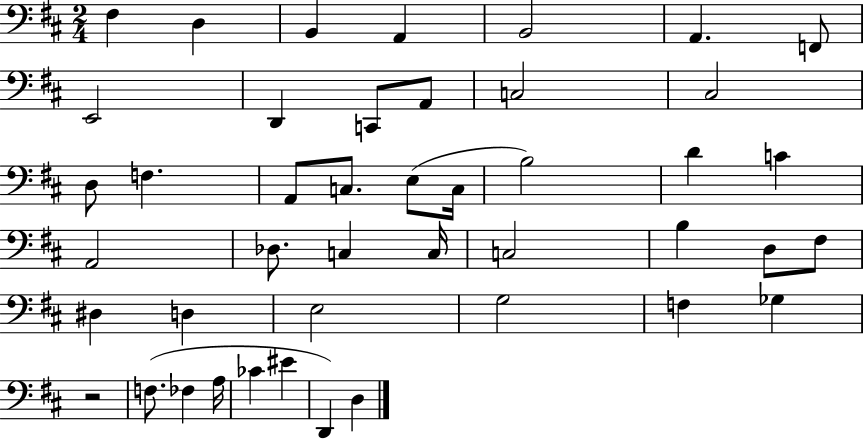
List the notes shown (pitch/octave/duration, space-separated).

F#3/q D3/q B2/q A2/q B2/h A2/q. F2/e E2/h D2/q C2/e A2/e C3/h C#3/h D3/e F3/q. A2/e C3/e. E3/e C3/s B3/h D4/q C4/q A2/h Db3/e. C3/q C3/s C3/h B3/q D3/e F#3/e D#3/q D3/q E3/h G3/h F3/q Gb3/q R/h F3/e. Fb3/q A3/s Cb4/q E#4/q D2/q D3/q